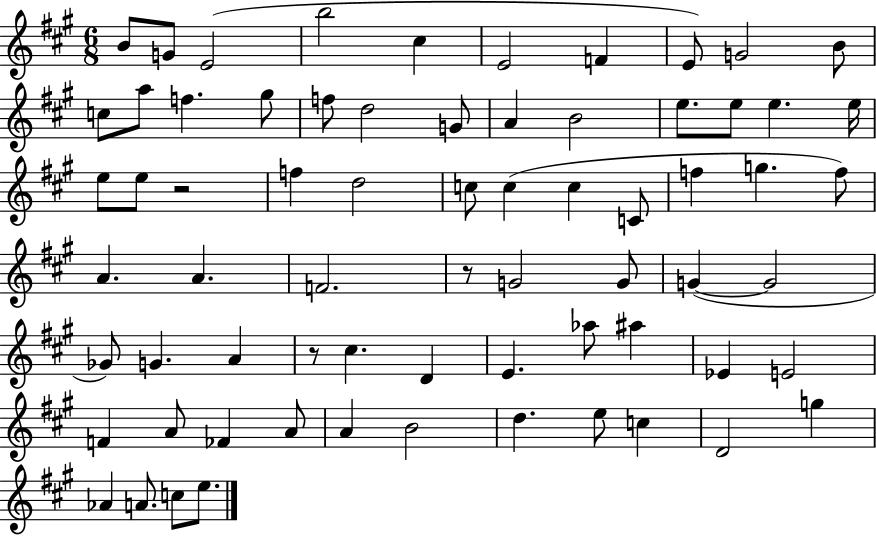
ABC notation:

X:1
T:
M:6/8
L:1/8
K:A
B =G (E4 | b4 c2 | E4 =F2 | E) =G4 B |
=c a =f3 g | =f d4 =G | A2 B4 | e3/2 e e3 e/2 |
e e z4 | =f2 d4 | =c (=c2 =c2 =C | =f2 =g3 =f) |
A3 A3 | =F6 | z =G4 =G | (=G2- =G4 |
_G) =G3 A2 | z c3 D2 | E3 _a ^a2 | _E2 =E4 |
=F2 A _F2 A | A2 B4 | d3 e =c2 | D4 =g2 |
_A2 =A3/2 =c e3/2 |]